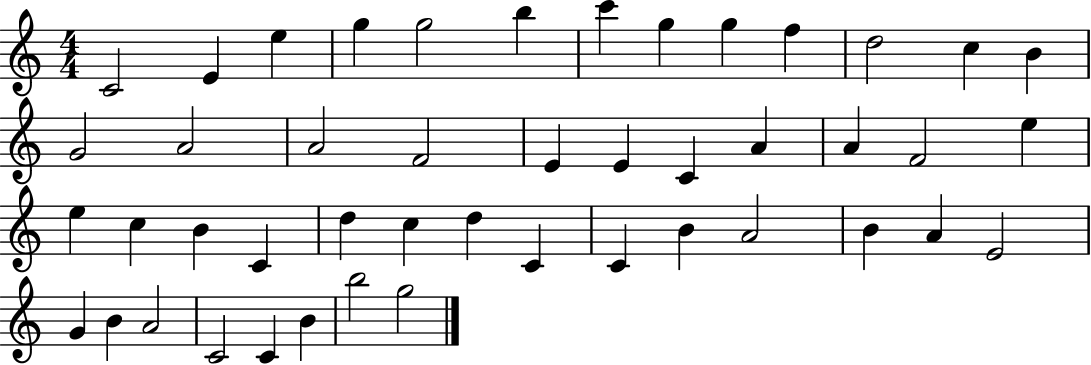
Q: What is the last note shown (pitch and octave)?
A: G5